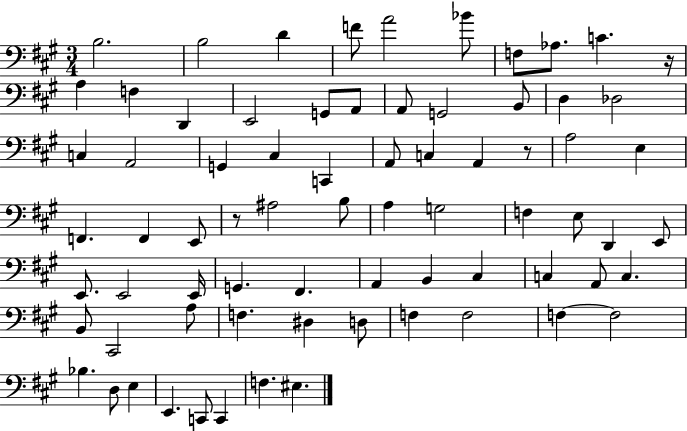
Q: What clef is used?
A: bass